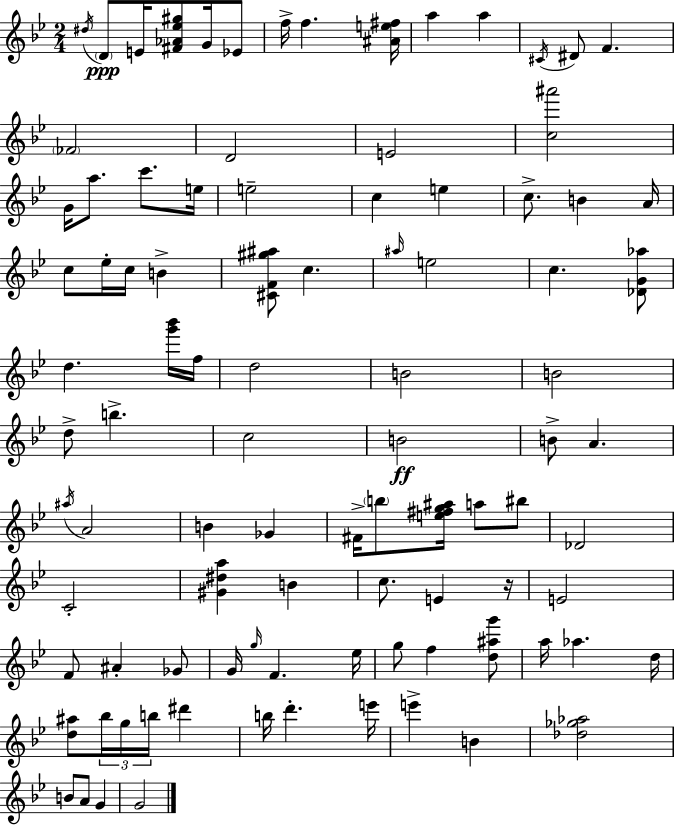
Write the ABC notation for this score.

X:1
T:
M:2/4
L:1/8
K:Bb
{/^d/2} !ppp!=D =E/2 [^F_A_e^g] =G/2 _E | !accent!f/2 f3 [^A=e^f]/2 | a2 a2 | {/^C/2} ^D F3 |
_F4 | D4 | =E4 | [c^a']4 |
G/2 a3/2 c'3/2 =e/2 | !tenuto!=e4 | c2 =e2 | !accent!c3/2 =B2 A/2 |
c .e/2 c/2 !accent!=B2 | [^CF^g^a] =c3 | {^a/2} =e4 | c3 [_DG_a] |
d3 [g'b']/2 f/2 | d4 | =B4 | =B4 |
!accent!d !accent!=b3 | c4 | !ff!=B4 | !accent!=B A3 |
{/^a/2} =A4 | =B2 _G2 | !accent!^F/2 =b [=e^fg^a]/2 =a ^b | _D4 |
.C4 | [^G^da]2 =B2 | c3/2 =E2 z/2 | =E4 |
F .^A2 _G | G/2 {g/2} F3 e/2 | g f2 [d^ag'] | a/2 _a3 d/2 |
[d^a] (3b/2 g/2 =b/2 ^d'2 | =b/2 .d'3 =e'/2 | !accent!=e'2 =B2 | [_d_g_a]4 |
=B A G2 | G4 |]